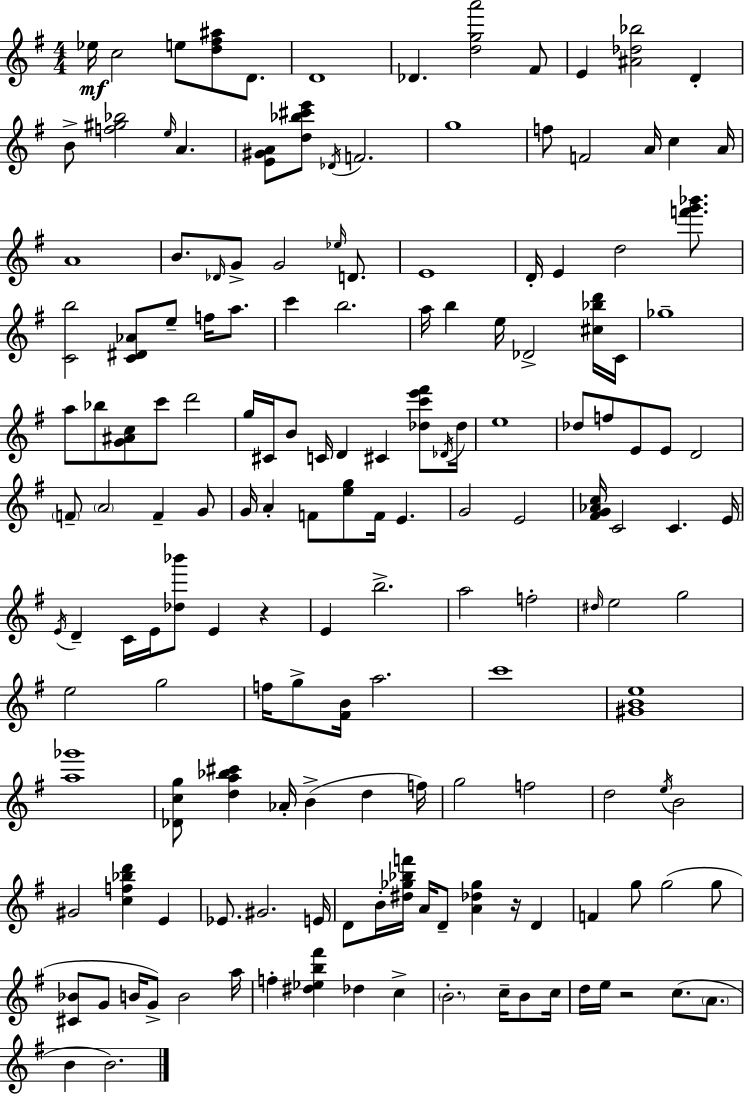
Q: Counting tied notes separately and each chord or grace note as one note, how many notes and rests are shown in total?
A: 161